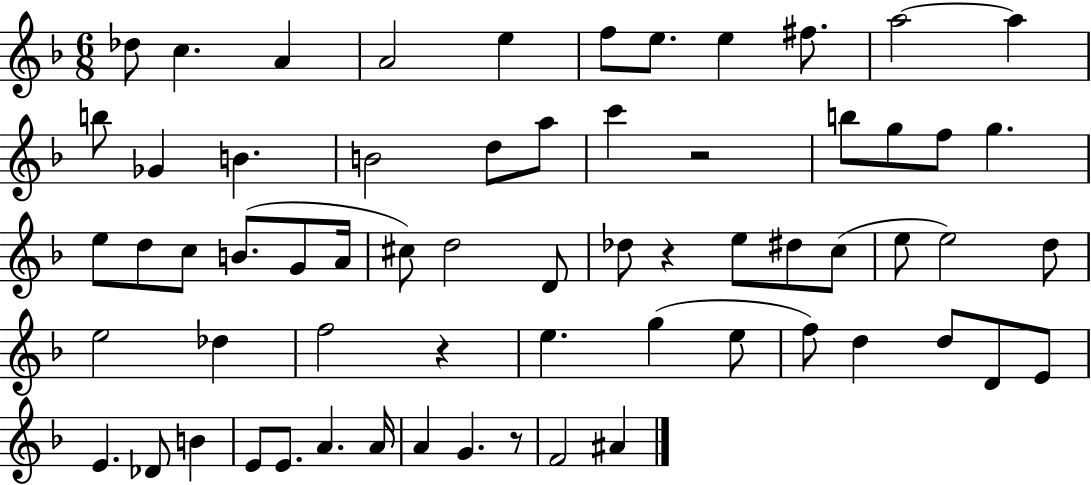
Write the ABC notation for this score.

X:1
T:
M:6/8
L:1/8
K:F
_d c3 A2 | A4 e2 | f e3/2 e2 ^f3/2 | a4- a2 |
=b _G2 =B3 | =B4 d a | c'2 z4 | =b g f g3 |
e d c (=B3/2 G A/2 | ^c) d4 D | _d z2 e ^d (c | e e4) d |
e4 _d2 | f4 z2 | e3 (g2 e | f) d2 d D E |
E3 _D =B2 | E E3/2 A3 A/2 | A2 G3 z | F4 ^A2 |]